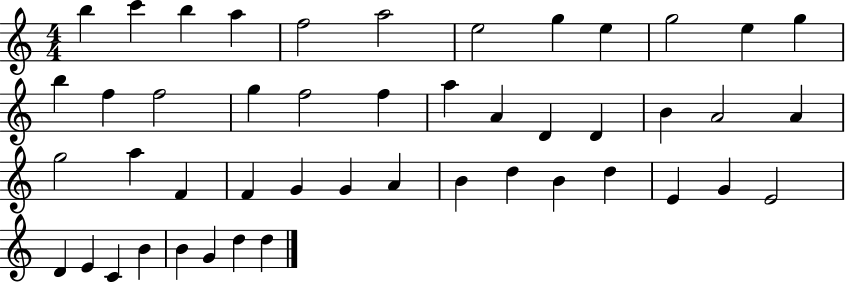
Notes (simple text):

B5/q C6/q B5/q A5/q F5/h A5/h E5/h G5/q E5/q G5/h E5/q G5/q B5/q F5/q F5/h G5/q F5/h F5/q A5/q A4/q D4/q D4/q B4/q A4/h A4/q G5/h A5/q F4/q F4/q G4/q G4/q A4/q B4/q D5/q B4/q D5/q E4/q G4/q E4/h D4/q E4/q C4/q B4/q B4/q G4/q D5/q D5/q